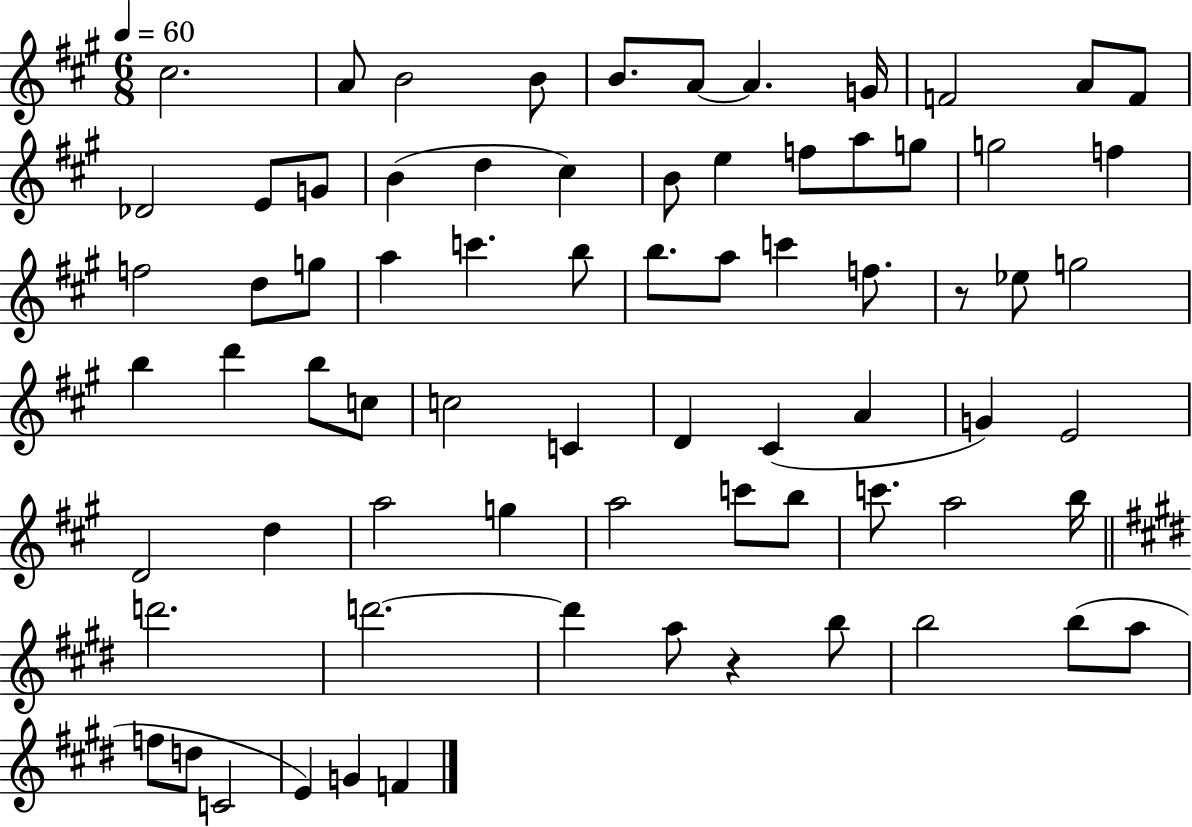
{
  \clef treble
  \numericTimeSignature
  \time 6/8
  \key a \major
  \tempo 4 = 60
  cis''2. | a'8 b'2 b'8 | b'8. a'8~ a'4. g'16 | f'2 a'8 f'8 | \break des'2 e'8 g'8 | b'4( d''4 cis''4) | b'8 e''4 f''8 a''8 g''8 | g''2 f''4 | \break f''2 d''8 g''8 | a''4 c'''4. b''8 | b''8. a''8 c'''4 f''8. | r8 ees''8 g''2 | \break b''4 d'''4 b''8 c''8 | c''2 c'4 | d'4 cis'4( a'4 | g'4) e'2 | \break d'2 d''4 | a''2 g''4 | a''2 c'''8 b''8 | c'''8. a''2 b''16 | \break \bar "||" \break \key e \major d'''2. | d'''2.~ | d'''4 a''8 r4 b''8 | b''2 b''8( a''8 | \break f''8 d''8 c'2 | e'4) g'4 f'4 | \bar "|."
}